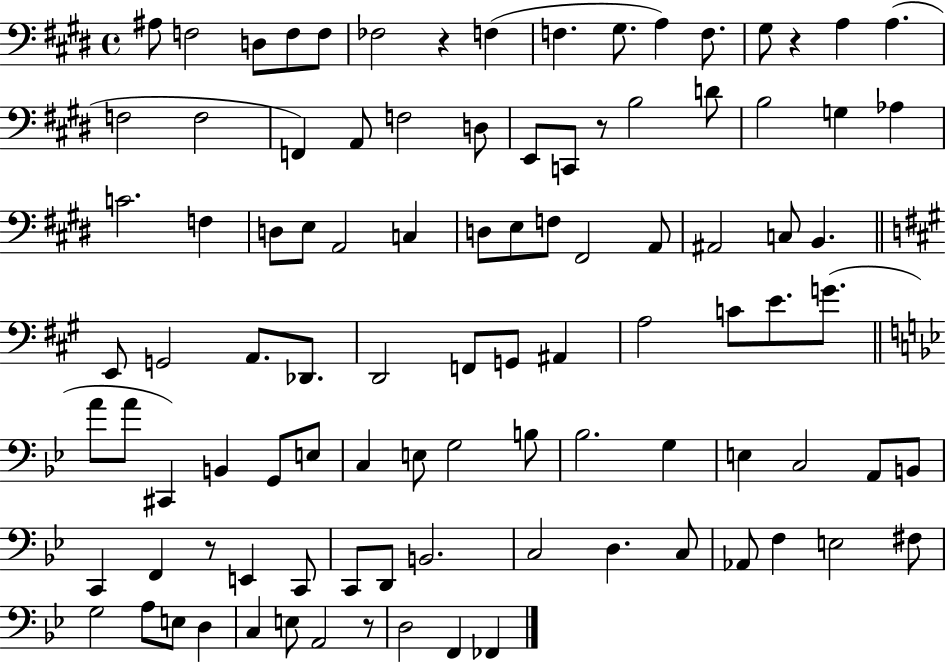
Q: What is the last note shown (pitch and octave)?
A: Fb2